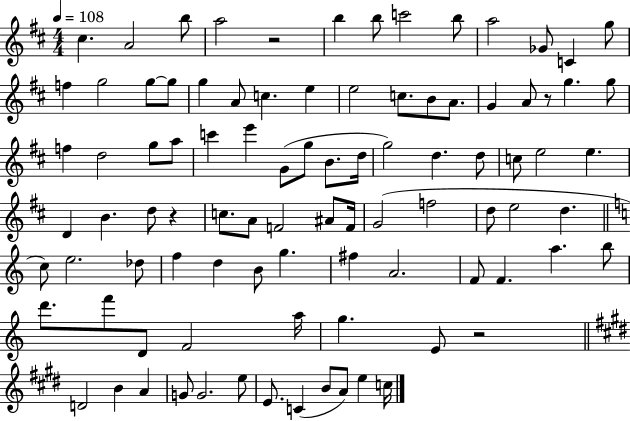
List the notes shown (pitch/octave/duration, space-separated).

C#5/q. A4/h B5/e A5/h R/h B5/q B5/e C6/h B5/e A5/h Gb4/e C4/q G5/e F5/q G5/h G5/e G5/e G5/q A4/e C5/q. E5/q E5/h C5/e. B4/e A4/e. G4/q A4/e R/e G5/q. G5/e F5/q D5/h G5/e A5/e C6/q E6/q G4/e G5/e B4/e. D5/s G5/h D5/q. D5/e C5/e E5/h E5/q. D4/q B4/q. D5/e R/q C5/e. A4/e F4/h A#4/e F4/s G4/h F5/h D5/e E5/h D5/q. C5/e E5/h. Db5/e F5/q D5/q B4/e G5/q. F#5/q A4/h. F4/e F4/q. A5/q. B5/e D6/e. F6/e D4/e F4/h A5/s G5/q. E4/e R/h D4/h B4/q A4/q G4/e G4/h. E5/e E4/e. C4/q B4/e A4/e E5/q C5/s